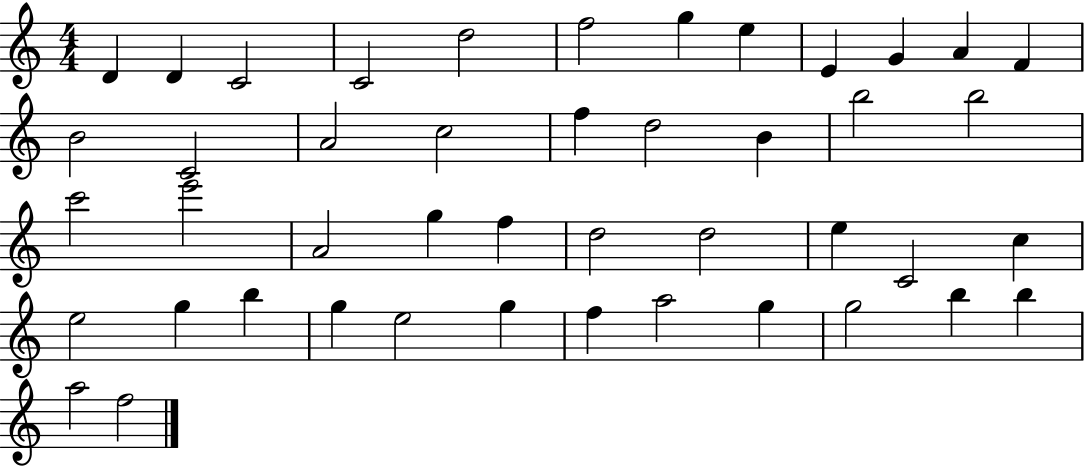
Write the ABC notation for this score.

X:1
T:
M:4/4
L:1/8
K:C
D2 D2 C4 | C4 d4 | f4 g2 e2 | E2 G2 A2 F2 |
B4 C4 | A4 c4 | f2 d4 B2 | b4 b4 |
c'4 e'4 | A4 g2 f2 | d4 d4 | e2 C4 c2 |
e4 g2 b2 | g2 e4 g2 | f2 a4 g2 | g4 b2 b2 |
a4 f4 |]